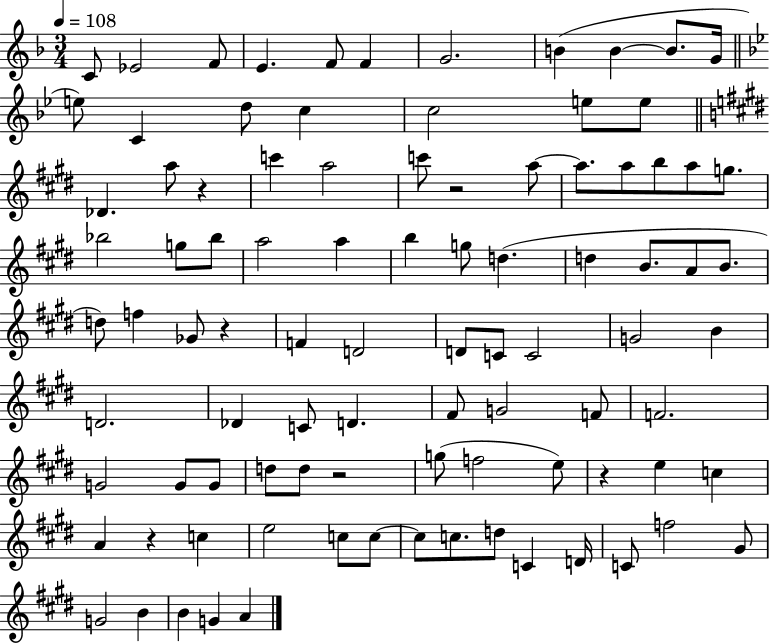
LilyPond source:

{
  \clef treble
  \numericTimeSignature
  \time 3/4
  \key f \major
  \tempo 4 = 108
  c'8 ees'2 f'8 | e'4. f'8 f'4 | g'2. | b'4( b'4~ b'8. g'16 | \break \bar "||" \break \key bes \major e''8) c'4 d''8 c''4 | c''2 e''8 e''8 | \bar "||" \break \key e \major des'4. a''8 r4 | c'''4 a''2 | c'''8 r2 a''8~ | a''8. a''8 b''8 a''8 g''8. | \break bes''2 g''8 bes''8 | a''2 a''4 | b''4 g''8 d''4.( | d''4 b'8. a'8 b'8. | \break d''8) f''4 ges'8 r4 | f'4 d'2 | d'8 c'8 c'2 | g'2 b'4 | \break d'2. | des'4 c'8 d'4. | fis'8 g'2 f'8 | f'2. | \break g'2 g'8 g'8 | d''8 d''8 r2 | g''8( f''2 e''8) | r4 e''4 c''4 | \break a'4 r4 c''4 | e''2 c''8 c''8~ | c''8 c''8. d''8 c'4 d'16 | c'8 f''2 gis'8 | \break g'2 b'4 | b'4 g'4 a'4 | \bar "|."
}